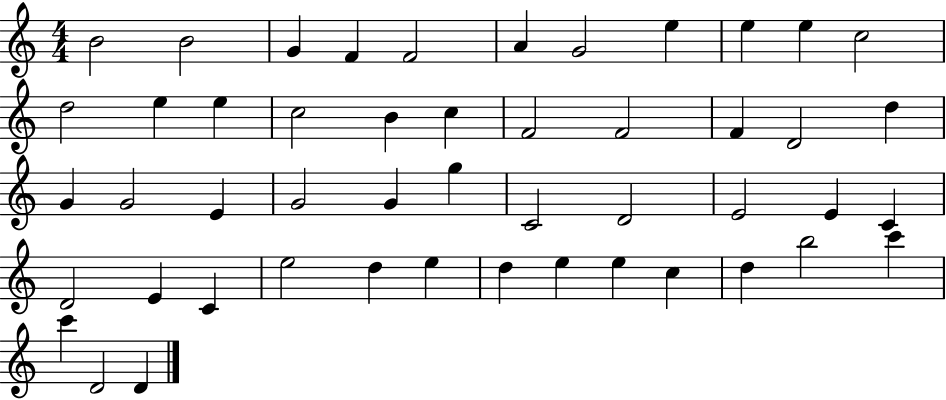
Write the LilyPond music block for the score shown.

{
  \clef treble
  \numericTimeSignature
  \time 4/4
  \key c \major
  b'2 b'2 | g'4 f'4 f'2 | a'4 g'2 e''4 | e''4 e''4 c''2 | \break d''2 e''4 e''4 | c''2 b'4 c''4 | f'2 f'2 | f'4 d'2 d''4 | \break g'4 g'2 e'4 | g'2 g'4 g''4 | c'2 d'2 | e'2 e'4 c'4 | \break d'2 e'4 c'4 | e''2 d''4 e''4 | d''4 e''4 e''4 c''4 | d''4 b''2 c'''4 | \break c'''4 d'2 d'4 | \bar "|."
}